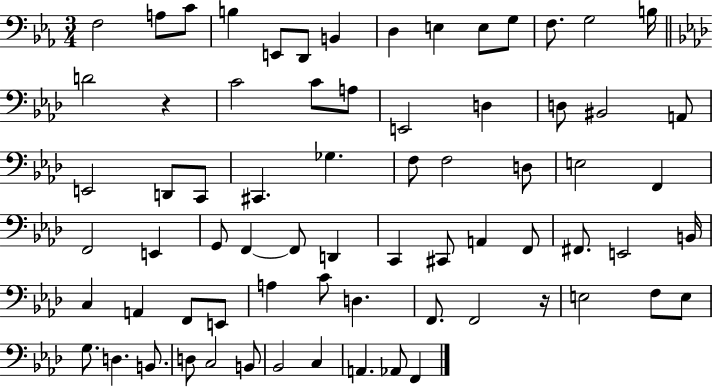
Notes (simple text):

F3/h A3/e C4/e B3/q E2/e D2/e B2/q D3/q E3/q E3/e G3/e F3/e. G3/h B3/s D4/h R/q C4/h C4/e A3/e E2/h D3/q D3/e B#2/h A2/e E2/h D2/e C2/e C#2/q. Gb3/q. F3/e F3/h D3/e E3/h F2/q F2/h E2/q G2/e F2/q F2/e D2/q C2/q C#2/e A2/q F2/e F#2/e. E2/h B2/s C3/q A2/q F2/e E2/e A3/q C4/e D3/q. F2/e. F2/h R/s E3/h F3/e E3/e G3/e. D3/q. B2/e. D3/e C3/h B2/e Bb2/h C3/q A2/q. Ab2/e F2/q